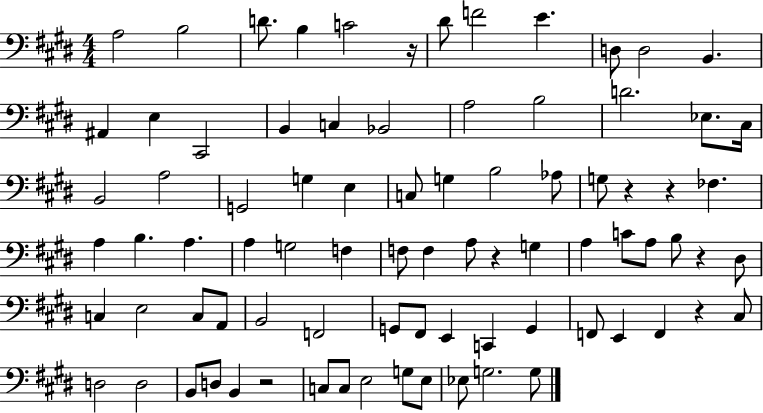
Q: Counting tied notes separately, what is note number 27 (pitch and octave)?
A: E3